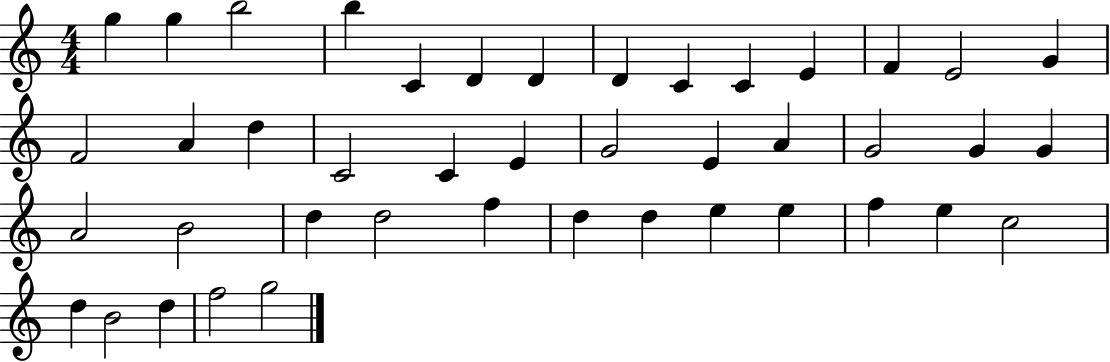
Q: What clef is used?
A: treble